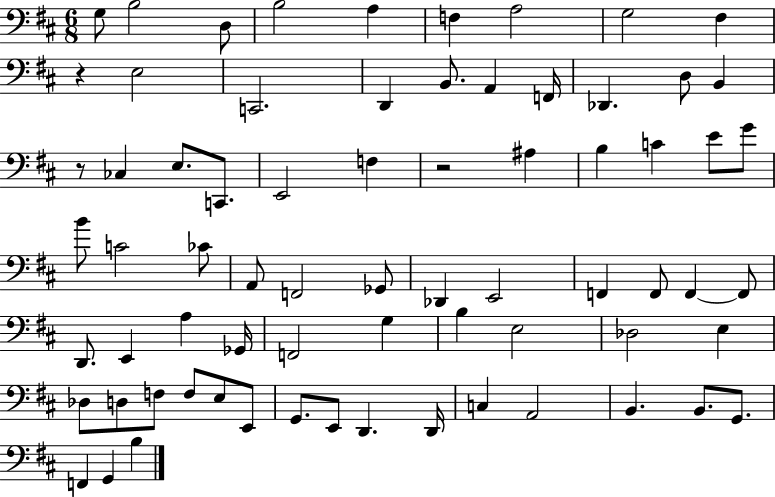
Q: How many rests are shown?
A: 3